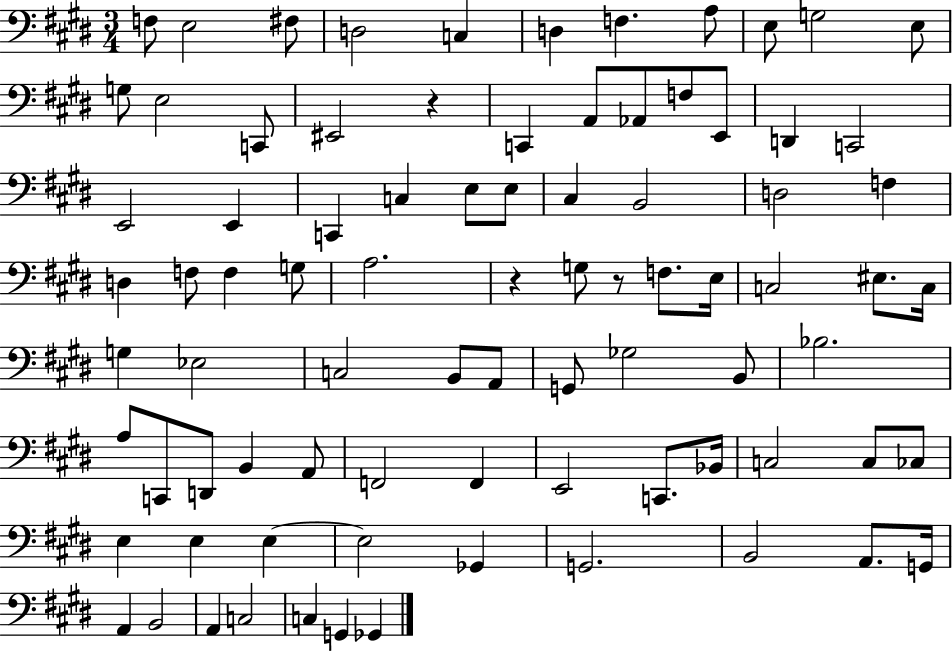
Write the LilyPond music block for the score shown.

{
  \clef bass
  \numericTimeSignature
  \time 3/4
  \key e \major
  f8 e2 fis8 | d2 c4 | d4 f4. a8 | e8 g2 e8 | \break g8 e2 c,8 | eis,2 r4 | c,4 a,8 aes,8 f8 e,8 | d,4 c,2 | \break e,2 e,4 | c,4 c4 e8 e8 | cis4 b,2 | d2 f4 | \break d4 f8 f4 g8 | a2. | r4 g8 r8 f8. e16 | c2 eis8. c16 | \break g4 ees2 | c2 b,8 a,8 | g,8 ges2 b,8 | bes2. | \break a8 c,8 d,8 b,4 a,8 | f,2 f,4 | e,2 c,8. bes,16 | c2 c8 ces8 | \break e4 e4 e4~ | e2 ges,4 | g,2. | b,2 a,8. g,16 | \break a,4 b,2 | a,4 c2 | c4 g,4 ges,4 | \bar "|."
}